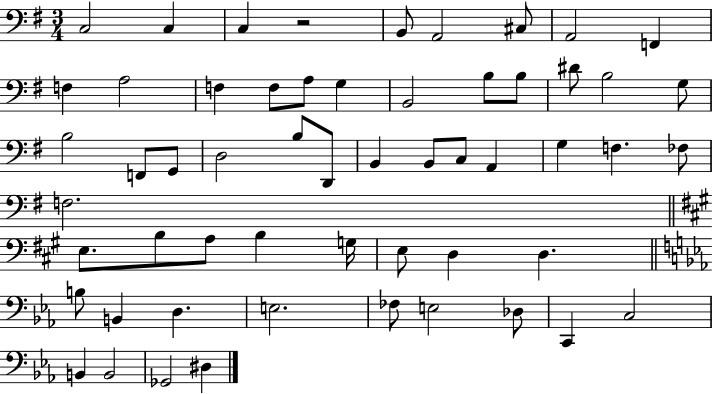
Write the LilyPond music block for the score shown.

{
  \clef bass
  \numericTimeSignature
  \time 3/4
  \key g \major
  c2 c4 | c4 r2 | b,8 a,2 cis8 | a,2 f,4 | \break f4 a2 | f4 f8 a8 g4 | b,2 b8 b8 | dis'8 b2 g8 | \break b2 f,8 g,8 | d2 b8 d,8 | b,4 b,8 c8 a,4 | g4 f4. fes8 | \break f2. | \bar "||" \break \key a \major e8. b8 a8 b4 g16 | e8 d4 d4. | \bar "||" \break \key c \minor b8 b,4 d4. | e2. | fes8 e2 des8 | c,4 c2 | \break b,4 b,2 | ges,2 dis4 | \bar "|."
}